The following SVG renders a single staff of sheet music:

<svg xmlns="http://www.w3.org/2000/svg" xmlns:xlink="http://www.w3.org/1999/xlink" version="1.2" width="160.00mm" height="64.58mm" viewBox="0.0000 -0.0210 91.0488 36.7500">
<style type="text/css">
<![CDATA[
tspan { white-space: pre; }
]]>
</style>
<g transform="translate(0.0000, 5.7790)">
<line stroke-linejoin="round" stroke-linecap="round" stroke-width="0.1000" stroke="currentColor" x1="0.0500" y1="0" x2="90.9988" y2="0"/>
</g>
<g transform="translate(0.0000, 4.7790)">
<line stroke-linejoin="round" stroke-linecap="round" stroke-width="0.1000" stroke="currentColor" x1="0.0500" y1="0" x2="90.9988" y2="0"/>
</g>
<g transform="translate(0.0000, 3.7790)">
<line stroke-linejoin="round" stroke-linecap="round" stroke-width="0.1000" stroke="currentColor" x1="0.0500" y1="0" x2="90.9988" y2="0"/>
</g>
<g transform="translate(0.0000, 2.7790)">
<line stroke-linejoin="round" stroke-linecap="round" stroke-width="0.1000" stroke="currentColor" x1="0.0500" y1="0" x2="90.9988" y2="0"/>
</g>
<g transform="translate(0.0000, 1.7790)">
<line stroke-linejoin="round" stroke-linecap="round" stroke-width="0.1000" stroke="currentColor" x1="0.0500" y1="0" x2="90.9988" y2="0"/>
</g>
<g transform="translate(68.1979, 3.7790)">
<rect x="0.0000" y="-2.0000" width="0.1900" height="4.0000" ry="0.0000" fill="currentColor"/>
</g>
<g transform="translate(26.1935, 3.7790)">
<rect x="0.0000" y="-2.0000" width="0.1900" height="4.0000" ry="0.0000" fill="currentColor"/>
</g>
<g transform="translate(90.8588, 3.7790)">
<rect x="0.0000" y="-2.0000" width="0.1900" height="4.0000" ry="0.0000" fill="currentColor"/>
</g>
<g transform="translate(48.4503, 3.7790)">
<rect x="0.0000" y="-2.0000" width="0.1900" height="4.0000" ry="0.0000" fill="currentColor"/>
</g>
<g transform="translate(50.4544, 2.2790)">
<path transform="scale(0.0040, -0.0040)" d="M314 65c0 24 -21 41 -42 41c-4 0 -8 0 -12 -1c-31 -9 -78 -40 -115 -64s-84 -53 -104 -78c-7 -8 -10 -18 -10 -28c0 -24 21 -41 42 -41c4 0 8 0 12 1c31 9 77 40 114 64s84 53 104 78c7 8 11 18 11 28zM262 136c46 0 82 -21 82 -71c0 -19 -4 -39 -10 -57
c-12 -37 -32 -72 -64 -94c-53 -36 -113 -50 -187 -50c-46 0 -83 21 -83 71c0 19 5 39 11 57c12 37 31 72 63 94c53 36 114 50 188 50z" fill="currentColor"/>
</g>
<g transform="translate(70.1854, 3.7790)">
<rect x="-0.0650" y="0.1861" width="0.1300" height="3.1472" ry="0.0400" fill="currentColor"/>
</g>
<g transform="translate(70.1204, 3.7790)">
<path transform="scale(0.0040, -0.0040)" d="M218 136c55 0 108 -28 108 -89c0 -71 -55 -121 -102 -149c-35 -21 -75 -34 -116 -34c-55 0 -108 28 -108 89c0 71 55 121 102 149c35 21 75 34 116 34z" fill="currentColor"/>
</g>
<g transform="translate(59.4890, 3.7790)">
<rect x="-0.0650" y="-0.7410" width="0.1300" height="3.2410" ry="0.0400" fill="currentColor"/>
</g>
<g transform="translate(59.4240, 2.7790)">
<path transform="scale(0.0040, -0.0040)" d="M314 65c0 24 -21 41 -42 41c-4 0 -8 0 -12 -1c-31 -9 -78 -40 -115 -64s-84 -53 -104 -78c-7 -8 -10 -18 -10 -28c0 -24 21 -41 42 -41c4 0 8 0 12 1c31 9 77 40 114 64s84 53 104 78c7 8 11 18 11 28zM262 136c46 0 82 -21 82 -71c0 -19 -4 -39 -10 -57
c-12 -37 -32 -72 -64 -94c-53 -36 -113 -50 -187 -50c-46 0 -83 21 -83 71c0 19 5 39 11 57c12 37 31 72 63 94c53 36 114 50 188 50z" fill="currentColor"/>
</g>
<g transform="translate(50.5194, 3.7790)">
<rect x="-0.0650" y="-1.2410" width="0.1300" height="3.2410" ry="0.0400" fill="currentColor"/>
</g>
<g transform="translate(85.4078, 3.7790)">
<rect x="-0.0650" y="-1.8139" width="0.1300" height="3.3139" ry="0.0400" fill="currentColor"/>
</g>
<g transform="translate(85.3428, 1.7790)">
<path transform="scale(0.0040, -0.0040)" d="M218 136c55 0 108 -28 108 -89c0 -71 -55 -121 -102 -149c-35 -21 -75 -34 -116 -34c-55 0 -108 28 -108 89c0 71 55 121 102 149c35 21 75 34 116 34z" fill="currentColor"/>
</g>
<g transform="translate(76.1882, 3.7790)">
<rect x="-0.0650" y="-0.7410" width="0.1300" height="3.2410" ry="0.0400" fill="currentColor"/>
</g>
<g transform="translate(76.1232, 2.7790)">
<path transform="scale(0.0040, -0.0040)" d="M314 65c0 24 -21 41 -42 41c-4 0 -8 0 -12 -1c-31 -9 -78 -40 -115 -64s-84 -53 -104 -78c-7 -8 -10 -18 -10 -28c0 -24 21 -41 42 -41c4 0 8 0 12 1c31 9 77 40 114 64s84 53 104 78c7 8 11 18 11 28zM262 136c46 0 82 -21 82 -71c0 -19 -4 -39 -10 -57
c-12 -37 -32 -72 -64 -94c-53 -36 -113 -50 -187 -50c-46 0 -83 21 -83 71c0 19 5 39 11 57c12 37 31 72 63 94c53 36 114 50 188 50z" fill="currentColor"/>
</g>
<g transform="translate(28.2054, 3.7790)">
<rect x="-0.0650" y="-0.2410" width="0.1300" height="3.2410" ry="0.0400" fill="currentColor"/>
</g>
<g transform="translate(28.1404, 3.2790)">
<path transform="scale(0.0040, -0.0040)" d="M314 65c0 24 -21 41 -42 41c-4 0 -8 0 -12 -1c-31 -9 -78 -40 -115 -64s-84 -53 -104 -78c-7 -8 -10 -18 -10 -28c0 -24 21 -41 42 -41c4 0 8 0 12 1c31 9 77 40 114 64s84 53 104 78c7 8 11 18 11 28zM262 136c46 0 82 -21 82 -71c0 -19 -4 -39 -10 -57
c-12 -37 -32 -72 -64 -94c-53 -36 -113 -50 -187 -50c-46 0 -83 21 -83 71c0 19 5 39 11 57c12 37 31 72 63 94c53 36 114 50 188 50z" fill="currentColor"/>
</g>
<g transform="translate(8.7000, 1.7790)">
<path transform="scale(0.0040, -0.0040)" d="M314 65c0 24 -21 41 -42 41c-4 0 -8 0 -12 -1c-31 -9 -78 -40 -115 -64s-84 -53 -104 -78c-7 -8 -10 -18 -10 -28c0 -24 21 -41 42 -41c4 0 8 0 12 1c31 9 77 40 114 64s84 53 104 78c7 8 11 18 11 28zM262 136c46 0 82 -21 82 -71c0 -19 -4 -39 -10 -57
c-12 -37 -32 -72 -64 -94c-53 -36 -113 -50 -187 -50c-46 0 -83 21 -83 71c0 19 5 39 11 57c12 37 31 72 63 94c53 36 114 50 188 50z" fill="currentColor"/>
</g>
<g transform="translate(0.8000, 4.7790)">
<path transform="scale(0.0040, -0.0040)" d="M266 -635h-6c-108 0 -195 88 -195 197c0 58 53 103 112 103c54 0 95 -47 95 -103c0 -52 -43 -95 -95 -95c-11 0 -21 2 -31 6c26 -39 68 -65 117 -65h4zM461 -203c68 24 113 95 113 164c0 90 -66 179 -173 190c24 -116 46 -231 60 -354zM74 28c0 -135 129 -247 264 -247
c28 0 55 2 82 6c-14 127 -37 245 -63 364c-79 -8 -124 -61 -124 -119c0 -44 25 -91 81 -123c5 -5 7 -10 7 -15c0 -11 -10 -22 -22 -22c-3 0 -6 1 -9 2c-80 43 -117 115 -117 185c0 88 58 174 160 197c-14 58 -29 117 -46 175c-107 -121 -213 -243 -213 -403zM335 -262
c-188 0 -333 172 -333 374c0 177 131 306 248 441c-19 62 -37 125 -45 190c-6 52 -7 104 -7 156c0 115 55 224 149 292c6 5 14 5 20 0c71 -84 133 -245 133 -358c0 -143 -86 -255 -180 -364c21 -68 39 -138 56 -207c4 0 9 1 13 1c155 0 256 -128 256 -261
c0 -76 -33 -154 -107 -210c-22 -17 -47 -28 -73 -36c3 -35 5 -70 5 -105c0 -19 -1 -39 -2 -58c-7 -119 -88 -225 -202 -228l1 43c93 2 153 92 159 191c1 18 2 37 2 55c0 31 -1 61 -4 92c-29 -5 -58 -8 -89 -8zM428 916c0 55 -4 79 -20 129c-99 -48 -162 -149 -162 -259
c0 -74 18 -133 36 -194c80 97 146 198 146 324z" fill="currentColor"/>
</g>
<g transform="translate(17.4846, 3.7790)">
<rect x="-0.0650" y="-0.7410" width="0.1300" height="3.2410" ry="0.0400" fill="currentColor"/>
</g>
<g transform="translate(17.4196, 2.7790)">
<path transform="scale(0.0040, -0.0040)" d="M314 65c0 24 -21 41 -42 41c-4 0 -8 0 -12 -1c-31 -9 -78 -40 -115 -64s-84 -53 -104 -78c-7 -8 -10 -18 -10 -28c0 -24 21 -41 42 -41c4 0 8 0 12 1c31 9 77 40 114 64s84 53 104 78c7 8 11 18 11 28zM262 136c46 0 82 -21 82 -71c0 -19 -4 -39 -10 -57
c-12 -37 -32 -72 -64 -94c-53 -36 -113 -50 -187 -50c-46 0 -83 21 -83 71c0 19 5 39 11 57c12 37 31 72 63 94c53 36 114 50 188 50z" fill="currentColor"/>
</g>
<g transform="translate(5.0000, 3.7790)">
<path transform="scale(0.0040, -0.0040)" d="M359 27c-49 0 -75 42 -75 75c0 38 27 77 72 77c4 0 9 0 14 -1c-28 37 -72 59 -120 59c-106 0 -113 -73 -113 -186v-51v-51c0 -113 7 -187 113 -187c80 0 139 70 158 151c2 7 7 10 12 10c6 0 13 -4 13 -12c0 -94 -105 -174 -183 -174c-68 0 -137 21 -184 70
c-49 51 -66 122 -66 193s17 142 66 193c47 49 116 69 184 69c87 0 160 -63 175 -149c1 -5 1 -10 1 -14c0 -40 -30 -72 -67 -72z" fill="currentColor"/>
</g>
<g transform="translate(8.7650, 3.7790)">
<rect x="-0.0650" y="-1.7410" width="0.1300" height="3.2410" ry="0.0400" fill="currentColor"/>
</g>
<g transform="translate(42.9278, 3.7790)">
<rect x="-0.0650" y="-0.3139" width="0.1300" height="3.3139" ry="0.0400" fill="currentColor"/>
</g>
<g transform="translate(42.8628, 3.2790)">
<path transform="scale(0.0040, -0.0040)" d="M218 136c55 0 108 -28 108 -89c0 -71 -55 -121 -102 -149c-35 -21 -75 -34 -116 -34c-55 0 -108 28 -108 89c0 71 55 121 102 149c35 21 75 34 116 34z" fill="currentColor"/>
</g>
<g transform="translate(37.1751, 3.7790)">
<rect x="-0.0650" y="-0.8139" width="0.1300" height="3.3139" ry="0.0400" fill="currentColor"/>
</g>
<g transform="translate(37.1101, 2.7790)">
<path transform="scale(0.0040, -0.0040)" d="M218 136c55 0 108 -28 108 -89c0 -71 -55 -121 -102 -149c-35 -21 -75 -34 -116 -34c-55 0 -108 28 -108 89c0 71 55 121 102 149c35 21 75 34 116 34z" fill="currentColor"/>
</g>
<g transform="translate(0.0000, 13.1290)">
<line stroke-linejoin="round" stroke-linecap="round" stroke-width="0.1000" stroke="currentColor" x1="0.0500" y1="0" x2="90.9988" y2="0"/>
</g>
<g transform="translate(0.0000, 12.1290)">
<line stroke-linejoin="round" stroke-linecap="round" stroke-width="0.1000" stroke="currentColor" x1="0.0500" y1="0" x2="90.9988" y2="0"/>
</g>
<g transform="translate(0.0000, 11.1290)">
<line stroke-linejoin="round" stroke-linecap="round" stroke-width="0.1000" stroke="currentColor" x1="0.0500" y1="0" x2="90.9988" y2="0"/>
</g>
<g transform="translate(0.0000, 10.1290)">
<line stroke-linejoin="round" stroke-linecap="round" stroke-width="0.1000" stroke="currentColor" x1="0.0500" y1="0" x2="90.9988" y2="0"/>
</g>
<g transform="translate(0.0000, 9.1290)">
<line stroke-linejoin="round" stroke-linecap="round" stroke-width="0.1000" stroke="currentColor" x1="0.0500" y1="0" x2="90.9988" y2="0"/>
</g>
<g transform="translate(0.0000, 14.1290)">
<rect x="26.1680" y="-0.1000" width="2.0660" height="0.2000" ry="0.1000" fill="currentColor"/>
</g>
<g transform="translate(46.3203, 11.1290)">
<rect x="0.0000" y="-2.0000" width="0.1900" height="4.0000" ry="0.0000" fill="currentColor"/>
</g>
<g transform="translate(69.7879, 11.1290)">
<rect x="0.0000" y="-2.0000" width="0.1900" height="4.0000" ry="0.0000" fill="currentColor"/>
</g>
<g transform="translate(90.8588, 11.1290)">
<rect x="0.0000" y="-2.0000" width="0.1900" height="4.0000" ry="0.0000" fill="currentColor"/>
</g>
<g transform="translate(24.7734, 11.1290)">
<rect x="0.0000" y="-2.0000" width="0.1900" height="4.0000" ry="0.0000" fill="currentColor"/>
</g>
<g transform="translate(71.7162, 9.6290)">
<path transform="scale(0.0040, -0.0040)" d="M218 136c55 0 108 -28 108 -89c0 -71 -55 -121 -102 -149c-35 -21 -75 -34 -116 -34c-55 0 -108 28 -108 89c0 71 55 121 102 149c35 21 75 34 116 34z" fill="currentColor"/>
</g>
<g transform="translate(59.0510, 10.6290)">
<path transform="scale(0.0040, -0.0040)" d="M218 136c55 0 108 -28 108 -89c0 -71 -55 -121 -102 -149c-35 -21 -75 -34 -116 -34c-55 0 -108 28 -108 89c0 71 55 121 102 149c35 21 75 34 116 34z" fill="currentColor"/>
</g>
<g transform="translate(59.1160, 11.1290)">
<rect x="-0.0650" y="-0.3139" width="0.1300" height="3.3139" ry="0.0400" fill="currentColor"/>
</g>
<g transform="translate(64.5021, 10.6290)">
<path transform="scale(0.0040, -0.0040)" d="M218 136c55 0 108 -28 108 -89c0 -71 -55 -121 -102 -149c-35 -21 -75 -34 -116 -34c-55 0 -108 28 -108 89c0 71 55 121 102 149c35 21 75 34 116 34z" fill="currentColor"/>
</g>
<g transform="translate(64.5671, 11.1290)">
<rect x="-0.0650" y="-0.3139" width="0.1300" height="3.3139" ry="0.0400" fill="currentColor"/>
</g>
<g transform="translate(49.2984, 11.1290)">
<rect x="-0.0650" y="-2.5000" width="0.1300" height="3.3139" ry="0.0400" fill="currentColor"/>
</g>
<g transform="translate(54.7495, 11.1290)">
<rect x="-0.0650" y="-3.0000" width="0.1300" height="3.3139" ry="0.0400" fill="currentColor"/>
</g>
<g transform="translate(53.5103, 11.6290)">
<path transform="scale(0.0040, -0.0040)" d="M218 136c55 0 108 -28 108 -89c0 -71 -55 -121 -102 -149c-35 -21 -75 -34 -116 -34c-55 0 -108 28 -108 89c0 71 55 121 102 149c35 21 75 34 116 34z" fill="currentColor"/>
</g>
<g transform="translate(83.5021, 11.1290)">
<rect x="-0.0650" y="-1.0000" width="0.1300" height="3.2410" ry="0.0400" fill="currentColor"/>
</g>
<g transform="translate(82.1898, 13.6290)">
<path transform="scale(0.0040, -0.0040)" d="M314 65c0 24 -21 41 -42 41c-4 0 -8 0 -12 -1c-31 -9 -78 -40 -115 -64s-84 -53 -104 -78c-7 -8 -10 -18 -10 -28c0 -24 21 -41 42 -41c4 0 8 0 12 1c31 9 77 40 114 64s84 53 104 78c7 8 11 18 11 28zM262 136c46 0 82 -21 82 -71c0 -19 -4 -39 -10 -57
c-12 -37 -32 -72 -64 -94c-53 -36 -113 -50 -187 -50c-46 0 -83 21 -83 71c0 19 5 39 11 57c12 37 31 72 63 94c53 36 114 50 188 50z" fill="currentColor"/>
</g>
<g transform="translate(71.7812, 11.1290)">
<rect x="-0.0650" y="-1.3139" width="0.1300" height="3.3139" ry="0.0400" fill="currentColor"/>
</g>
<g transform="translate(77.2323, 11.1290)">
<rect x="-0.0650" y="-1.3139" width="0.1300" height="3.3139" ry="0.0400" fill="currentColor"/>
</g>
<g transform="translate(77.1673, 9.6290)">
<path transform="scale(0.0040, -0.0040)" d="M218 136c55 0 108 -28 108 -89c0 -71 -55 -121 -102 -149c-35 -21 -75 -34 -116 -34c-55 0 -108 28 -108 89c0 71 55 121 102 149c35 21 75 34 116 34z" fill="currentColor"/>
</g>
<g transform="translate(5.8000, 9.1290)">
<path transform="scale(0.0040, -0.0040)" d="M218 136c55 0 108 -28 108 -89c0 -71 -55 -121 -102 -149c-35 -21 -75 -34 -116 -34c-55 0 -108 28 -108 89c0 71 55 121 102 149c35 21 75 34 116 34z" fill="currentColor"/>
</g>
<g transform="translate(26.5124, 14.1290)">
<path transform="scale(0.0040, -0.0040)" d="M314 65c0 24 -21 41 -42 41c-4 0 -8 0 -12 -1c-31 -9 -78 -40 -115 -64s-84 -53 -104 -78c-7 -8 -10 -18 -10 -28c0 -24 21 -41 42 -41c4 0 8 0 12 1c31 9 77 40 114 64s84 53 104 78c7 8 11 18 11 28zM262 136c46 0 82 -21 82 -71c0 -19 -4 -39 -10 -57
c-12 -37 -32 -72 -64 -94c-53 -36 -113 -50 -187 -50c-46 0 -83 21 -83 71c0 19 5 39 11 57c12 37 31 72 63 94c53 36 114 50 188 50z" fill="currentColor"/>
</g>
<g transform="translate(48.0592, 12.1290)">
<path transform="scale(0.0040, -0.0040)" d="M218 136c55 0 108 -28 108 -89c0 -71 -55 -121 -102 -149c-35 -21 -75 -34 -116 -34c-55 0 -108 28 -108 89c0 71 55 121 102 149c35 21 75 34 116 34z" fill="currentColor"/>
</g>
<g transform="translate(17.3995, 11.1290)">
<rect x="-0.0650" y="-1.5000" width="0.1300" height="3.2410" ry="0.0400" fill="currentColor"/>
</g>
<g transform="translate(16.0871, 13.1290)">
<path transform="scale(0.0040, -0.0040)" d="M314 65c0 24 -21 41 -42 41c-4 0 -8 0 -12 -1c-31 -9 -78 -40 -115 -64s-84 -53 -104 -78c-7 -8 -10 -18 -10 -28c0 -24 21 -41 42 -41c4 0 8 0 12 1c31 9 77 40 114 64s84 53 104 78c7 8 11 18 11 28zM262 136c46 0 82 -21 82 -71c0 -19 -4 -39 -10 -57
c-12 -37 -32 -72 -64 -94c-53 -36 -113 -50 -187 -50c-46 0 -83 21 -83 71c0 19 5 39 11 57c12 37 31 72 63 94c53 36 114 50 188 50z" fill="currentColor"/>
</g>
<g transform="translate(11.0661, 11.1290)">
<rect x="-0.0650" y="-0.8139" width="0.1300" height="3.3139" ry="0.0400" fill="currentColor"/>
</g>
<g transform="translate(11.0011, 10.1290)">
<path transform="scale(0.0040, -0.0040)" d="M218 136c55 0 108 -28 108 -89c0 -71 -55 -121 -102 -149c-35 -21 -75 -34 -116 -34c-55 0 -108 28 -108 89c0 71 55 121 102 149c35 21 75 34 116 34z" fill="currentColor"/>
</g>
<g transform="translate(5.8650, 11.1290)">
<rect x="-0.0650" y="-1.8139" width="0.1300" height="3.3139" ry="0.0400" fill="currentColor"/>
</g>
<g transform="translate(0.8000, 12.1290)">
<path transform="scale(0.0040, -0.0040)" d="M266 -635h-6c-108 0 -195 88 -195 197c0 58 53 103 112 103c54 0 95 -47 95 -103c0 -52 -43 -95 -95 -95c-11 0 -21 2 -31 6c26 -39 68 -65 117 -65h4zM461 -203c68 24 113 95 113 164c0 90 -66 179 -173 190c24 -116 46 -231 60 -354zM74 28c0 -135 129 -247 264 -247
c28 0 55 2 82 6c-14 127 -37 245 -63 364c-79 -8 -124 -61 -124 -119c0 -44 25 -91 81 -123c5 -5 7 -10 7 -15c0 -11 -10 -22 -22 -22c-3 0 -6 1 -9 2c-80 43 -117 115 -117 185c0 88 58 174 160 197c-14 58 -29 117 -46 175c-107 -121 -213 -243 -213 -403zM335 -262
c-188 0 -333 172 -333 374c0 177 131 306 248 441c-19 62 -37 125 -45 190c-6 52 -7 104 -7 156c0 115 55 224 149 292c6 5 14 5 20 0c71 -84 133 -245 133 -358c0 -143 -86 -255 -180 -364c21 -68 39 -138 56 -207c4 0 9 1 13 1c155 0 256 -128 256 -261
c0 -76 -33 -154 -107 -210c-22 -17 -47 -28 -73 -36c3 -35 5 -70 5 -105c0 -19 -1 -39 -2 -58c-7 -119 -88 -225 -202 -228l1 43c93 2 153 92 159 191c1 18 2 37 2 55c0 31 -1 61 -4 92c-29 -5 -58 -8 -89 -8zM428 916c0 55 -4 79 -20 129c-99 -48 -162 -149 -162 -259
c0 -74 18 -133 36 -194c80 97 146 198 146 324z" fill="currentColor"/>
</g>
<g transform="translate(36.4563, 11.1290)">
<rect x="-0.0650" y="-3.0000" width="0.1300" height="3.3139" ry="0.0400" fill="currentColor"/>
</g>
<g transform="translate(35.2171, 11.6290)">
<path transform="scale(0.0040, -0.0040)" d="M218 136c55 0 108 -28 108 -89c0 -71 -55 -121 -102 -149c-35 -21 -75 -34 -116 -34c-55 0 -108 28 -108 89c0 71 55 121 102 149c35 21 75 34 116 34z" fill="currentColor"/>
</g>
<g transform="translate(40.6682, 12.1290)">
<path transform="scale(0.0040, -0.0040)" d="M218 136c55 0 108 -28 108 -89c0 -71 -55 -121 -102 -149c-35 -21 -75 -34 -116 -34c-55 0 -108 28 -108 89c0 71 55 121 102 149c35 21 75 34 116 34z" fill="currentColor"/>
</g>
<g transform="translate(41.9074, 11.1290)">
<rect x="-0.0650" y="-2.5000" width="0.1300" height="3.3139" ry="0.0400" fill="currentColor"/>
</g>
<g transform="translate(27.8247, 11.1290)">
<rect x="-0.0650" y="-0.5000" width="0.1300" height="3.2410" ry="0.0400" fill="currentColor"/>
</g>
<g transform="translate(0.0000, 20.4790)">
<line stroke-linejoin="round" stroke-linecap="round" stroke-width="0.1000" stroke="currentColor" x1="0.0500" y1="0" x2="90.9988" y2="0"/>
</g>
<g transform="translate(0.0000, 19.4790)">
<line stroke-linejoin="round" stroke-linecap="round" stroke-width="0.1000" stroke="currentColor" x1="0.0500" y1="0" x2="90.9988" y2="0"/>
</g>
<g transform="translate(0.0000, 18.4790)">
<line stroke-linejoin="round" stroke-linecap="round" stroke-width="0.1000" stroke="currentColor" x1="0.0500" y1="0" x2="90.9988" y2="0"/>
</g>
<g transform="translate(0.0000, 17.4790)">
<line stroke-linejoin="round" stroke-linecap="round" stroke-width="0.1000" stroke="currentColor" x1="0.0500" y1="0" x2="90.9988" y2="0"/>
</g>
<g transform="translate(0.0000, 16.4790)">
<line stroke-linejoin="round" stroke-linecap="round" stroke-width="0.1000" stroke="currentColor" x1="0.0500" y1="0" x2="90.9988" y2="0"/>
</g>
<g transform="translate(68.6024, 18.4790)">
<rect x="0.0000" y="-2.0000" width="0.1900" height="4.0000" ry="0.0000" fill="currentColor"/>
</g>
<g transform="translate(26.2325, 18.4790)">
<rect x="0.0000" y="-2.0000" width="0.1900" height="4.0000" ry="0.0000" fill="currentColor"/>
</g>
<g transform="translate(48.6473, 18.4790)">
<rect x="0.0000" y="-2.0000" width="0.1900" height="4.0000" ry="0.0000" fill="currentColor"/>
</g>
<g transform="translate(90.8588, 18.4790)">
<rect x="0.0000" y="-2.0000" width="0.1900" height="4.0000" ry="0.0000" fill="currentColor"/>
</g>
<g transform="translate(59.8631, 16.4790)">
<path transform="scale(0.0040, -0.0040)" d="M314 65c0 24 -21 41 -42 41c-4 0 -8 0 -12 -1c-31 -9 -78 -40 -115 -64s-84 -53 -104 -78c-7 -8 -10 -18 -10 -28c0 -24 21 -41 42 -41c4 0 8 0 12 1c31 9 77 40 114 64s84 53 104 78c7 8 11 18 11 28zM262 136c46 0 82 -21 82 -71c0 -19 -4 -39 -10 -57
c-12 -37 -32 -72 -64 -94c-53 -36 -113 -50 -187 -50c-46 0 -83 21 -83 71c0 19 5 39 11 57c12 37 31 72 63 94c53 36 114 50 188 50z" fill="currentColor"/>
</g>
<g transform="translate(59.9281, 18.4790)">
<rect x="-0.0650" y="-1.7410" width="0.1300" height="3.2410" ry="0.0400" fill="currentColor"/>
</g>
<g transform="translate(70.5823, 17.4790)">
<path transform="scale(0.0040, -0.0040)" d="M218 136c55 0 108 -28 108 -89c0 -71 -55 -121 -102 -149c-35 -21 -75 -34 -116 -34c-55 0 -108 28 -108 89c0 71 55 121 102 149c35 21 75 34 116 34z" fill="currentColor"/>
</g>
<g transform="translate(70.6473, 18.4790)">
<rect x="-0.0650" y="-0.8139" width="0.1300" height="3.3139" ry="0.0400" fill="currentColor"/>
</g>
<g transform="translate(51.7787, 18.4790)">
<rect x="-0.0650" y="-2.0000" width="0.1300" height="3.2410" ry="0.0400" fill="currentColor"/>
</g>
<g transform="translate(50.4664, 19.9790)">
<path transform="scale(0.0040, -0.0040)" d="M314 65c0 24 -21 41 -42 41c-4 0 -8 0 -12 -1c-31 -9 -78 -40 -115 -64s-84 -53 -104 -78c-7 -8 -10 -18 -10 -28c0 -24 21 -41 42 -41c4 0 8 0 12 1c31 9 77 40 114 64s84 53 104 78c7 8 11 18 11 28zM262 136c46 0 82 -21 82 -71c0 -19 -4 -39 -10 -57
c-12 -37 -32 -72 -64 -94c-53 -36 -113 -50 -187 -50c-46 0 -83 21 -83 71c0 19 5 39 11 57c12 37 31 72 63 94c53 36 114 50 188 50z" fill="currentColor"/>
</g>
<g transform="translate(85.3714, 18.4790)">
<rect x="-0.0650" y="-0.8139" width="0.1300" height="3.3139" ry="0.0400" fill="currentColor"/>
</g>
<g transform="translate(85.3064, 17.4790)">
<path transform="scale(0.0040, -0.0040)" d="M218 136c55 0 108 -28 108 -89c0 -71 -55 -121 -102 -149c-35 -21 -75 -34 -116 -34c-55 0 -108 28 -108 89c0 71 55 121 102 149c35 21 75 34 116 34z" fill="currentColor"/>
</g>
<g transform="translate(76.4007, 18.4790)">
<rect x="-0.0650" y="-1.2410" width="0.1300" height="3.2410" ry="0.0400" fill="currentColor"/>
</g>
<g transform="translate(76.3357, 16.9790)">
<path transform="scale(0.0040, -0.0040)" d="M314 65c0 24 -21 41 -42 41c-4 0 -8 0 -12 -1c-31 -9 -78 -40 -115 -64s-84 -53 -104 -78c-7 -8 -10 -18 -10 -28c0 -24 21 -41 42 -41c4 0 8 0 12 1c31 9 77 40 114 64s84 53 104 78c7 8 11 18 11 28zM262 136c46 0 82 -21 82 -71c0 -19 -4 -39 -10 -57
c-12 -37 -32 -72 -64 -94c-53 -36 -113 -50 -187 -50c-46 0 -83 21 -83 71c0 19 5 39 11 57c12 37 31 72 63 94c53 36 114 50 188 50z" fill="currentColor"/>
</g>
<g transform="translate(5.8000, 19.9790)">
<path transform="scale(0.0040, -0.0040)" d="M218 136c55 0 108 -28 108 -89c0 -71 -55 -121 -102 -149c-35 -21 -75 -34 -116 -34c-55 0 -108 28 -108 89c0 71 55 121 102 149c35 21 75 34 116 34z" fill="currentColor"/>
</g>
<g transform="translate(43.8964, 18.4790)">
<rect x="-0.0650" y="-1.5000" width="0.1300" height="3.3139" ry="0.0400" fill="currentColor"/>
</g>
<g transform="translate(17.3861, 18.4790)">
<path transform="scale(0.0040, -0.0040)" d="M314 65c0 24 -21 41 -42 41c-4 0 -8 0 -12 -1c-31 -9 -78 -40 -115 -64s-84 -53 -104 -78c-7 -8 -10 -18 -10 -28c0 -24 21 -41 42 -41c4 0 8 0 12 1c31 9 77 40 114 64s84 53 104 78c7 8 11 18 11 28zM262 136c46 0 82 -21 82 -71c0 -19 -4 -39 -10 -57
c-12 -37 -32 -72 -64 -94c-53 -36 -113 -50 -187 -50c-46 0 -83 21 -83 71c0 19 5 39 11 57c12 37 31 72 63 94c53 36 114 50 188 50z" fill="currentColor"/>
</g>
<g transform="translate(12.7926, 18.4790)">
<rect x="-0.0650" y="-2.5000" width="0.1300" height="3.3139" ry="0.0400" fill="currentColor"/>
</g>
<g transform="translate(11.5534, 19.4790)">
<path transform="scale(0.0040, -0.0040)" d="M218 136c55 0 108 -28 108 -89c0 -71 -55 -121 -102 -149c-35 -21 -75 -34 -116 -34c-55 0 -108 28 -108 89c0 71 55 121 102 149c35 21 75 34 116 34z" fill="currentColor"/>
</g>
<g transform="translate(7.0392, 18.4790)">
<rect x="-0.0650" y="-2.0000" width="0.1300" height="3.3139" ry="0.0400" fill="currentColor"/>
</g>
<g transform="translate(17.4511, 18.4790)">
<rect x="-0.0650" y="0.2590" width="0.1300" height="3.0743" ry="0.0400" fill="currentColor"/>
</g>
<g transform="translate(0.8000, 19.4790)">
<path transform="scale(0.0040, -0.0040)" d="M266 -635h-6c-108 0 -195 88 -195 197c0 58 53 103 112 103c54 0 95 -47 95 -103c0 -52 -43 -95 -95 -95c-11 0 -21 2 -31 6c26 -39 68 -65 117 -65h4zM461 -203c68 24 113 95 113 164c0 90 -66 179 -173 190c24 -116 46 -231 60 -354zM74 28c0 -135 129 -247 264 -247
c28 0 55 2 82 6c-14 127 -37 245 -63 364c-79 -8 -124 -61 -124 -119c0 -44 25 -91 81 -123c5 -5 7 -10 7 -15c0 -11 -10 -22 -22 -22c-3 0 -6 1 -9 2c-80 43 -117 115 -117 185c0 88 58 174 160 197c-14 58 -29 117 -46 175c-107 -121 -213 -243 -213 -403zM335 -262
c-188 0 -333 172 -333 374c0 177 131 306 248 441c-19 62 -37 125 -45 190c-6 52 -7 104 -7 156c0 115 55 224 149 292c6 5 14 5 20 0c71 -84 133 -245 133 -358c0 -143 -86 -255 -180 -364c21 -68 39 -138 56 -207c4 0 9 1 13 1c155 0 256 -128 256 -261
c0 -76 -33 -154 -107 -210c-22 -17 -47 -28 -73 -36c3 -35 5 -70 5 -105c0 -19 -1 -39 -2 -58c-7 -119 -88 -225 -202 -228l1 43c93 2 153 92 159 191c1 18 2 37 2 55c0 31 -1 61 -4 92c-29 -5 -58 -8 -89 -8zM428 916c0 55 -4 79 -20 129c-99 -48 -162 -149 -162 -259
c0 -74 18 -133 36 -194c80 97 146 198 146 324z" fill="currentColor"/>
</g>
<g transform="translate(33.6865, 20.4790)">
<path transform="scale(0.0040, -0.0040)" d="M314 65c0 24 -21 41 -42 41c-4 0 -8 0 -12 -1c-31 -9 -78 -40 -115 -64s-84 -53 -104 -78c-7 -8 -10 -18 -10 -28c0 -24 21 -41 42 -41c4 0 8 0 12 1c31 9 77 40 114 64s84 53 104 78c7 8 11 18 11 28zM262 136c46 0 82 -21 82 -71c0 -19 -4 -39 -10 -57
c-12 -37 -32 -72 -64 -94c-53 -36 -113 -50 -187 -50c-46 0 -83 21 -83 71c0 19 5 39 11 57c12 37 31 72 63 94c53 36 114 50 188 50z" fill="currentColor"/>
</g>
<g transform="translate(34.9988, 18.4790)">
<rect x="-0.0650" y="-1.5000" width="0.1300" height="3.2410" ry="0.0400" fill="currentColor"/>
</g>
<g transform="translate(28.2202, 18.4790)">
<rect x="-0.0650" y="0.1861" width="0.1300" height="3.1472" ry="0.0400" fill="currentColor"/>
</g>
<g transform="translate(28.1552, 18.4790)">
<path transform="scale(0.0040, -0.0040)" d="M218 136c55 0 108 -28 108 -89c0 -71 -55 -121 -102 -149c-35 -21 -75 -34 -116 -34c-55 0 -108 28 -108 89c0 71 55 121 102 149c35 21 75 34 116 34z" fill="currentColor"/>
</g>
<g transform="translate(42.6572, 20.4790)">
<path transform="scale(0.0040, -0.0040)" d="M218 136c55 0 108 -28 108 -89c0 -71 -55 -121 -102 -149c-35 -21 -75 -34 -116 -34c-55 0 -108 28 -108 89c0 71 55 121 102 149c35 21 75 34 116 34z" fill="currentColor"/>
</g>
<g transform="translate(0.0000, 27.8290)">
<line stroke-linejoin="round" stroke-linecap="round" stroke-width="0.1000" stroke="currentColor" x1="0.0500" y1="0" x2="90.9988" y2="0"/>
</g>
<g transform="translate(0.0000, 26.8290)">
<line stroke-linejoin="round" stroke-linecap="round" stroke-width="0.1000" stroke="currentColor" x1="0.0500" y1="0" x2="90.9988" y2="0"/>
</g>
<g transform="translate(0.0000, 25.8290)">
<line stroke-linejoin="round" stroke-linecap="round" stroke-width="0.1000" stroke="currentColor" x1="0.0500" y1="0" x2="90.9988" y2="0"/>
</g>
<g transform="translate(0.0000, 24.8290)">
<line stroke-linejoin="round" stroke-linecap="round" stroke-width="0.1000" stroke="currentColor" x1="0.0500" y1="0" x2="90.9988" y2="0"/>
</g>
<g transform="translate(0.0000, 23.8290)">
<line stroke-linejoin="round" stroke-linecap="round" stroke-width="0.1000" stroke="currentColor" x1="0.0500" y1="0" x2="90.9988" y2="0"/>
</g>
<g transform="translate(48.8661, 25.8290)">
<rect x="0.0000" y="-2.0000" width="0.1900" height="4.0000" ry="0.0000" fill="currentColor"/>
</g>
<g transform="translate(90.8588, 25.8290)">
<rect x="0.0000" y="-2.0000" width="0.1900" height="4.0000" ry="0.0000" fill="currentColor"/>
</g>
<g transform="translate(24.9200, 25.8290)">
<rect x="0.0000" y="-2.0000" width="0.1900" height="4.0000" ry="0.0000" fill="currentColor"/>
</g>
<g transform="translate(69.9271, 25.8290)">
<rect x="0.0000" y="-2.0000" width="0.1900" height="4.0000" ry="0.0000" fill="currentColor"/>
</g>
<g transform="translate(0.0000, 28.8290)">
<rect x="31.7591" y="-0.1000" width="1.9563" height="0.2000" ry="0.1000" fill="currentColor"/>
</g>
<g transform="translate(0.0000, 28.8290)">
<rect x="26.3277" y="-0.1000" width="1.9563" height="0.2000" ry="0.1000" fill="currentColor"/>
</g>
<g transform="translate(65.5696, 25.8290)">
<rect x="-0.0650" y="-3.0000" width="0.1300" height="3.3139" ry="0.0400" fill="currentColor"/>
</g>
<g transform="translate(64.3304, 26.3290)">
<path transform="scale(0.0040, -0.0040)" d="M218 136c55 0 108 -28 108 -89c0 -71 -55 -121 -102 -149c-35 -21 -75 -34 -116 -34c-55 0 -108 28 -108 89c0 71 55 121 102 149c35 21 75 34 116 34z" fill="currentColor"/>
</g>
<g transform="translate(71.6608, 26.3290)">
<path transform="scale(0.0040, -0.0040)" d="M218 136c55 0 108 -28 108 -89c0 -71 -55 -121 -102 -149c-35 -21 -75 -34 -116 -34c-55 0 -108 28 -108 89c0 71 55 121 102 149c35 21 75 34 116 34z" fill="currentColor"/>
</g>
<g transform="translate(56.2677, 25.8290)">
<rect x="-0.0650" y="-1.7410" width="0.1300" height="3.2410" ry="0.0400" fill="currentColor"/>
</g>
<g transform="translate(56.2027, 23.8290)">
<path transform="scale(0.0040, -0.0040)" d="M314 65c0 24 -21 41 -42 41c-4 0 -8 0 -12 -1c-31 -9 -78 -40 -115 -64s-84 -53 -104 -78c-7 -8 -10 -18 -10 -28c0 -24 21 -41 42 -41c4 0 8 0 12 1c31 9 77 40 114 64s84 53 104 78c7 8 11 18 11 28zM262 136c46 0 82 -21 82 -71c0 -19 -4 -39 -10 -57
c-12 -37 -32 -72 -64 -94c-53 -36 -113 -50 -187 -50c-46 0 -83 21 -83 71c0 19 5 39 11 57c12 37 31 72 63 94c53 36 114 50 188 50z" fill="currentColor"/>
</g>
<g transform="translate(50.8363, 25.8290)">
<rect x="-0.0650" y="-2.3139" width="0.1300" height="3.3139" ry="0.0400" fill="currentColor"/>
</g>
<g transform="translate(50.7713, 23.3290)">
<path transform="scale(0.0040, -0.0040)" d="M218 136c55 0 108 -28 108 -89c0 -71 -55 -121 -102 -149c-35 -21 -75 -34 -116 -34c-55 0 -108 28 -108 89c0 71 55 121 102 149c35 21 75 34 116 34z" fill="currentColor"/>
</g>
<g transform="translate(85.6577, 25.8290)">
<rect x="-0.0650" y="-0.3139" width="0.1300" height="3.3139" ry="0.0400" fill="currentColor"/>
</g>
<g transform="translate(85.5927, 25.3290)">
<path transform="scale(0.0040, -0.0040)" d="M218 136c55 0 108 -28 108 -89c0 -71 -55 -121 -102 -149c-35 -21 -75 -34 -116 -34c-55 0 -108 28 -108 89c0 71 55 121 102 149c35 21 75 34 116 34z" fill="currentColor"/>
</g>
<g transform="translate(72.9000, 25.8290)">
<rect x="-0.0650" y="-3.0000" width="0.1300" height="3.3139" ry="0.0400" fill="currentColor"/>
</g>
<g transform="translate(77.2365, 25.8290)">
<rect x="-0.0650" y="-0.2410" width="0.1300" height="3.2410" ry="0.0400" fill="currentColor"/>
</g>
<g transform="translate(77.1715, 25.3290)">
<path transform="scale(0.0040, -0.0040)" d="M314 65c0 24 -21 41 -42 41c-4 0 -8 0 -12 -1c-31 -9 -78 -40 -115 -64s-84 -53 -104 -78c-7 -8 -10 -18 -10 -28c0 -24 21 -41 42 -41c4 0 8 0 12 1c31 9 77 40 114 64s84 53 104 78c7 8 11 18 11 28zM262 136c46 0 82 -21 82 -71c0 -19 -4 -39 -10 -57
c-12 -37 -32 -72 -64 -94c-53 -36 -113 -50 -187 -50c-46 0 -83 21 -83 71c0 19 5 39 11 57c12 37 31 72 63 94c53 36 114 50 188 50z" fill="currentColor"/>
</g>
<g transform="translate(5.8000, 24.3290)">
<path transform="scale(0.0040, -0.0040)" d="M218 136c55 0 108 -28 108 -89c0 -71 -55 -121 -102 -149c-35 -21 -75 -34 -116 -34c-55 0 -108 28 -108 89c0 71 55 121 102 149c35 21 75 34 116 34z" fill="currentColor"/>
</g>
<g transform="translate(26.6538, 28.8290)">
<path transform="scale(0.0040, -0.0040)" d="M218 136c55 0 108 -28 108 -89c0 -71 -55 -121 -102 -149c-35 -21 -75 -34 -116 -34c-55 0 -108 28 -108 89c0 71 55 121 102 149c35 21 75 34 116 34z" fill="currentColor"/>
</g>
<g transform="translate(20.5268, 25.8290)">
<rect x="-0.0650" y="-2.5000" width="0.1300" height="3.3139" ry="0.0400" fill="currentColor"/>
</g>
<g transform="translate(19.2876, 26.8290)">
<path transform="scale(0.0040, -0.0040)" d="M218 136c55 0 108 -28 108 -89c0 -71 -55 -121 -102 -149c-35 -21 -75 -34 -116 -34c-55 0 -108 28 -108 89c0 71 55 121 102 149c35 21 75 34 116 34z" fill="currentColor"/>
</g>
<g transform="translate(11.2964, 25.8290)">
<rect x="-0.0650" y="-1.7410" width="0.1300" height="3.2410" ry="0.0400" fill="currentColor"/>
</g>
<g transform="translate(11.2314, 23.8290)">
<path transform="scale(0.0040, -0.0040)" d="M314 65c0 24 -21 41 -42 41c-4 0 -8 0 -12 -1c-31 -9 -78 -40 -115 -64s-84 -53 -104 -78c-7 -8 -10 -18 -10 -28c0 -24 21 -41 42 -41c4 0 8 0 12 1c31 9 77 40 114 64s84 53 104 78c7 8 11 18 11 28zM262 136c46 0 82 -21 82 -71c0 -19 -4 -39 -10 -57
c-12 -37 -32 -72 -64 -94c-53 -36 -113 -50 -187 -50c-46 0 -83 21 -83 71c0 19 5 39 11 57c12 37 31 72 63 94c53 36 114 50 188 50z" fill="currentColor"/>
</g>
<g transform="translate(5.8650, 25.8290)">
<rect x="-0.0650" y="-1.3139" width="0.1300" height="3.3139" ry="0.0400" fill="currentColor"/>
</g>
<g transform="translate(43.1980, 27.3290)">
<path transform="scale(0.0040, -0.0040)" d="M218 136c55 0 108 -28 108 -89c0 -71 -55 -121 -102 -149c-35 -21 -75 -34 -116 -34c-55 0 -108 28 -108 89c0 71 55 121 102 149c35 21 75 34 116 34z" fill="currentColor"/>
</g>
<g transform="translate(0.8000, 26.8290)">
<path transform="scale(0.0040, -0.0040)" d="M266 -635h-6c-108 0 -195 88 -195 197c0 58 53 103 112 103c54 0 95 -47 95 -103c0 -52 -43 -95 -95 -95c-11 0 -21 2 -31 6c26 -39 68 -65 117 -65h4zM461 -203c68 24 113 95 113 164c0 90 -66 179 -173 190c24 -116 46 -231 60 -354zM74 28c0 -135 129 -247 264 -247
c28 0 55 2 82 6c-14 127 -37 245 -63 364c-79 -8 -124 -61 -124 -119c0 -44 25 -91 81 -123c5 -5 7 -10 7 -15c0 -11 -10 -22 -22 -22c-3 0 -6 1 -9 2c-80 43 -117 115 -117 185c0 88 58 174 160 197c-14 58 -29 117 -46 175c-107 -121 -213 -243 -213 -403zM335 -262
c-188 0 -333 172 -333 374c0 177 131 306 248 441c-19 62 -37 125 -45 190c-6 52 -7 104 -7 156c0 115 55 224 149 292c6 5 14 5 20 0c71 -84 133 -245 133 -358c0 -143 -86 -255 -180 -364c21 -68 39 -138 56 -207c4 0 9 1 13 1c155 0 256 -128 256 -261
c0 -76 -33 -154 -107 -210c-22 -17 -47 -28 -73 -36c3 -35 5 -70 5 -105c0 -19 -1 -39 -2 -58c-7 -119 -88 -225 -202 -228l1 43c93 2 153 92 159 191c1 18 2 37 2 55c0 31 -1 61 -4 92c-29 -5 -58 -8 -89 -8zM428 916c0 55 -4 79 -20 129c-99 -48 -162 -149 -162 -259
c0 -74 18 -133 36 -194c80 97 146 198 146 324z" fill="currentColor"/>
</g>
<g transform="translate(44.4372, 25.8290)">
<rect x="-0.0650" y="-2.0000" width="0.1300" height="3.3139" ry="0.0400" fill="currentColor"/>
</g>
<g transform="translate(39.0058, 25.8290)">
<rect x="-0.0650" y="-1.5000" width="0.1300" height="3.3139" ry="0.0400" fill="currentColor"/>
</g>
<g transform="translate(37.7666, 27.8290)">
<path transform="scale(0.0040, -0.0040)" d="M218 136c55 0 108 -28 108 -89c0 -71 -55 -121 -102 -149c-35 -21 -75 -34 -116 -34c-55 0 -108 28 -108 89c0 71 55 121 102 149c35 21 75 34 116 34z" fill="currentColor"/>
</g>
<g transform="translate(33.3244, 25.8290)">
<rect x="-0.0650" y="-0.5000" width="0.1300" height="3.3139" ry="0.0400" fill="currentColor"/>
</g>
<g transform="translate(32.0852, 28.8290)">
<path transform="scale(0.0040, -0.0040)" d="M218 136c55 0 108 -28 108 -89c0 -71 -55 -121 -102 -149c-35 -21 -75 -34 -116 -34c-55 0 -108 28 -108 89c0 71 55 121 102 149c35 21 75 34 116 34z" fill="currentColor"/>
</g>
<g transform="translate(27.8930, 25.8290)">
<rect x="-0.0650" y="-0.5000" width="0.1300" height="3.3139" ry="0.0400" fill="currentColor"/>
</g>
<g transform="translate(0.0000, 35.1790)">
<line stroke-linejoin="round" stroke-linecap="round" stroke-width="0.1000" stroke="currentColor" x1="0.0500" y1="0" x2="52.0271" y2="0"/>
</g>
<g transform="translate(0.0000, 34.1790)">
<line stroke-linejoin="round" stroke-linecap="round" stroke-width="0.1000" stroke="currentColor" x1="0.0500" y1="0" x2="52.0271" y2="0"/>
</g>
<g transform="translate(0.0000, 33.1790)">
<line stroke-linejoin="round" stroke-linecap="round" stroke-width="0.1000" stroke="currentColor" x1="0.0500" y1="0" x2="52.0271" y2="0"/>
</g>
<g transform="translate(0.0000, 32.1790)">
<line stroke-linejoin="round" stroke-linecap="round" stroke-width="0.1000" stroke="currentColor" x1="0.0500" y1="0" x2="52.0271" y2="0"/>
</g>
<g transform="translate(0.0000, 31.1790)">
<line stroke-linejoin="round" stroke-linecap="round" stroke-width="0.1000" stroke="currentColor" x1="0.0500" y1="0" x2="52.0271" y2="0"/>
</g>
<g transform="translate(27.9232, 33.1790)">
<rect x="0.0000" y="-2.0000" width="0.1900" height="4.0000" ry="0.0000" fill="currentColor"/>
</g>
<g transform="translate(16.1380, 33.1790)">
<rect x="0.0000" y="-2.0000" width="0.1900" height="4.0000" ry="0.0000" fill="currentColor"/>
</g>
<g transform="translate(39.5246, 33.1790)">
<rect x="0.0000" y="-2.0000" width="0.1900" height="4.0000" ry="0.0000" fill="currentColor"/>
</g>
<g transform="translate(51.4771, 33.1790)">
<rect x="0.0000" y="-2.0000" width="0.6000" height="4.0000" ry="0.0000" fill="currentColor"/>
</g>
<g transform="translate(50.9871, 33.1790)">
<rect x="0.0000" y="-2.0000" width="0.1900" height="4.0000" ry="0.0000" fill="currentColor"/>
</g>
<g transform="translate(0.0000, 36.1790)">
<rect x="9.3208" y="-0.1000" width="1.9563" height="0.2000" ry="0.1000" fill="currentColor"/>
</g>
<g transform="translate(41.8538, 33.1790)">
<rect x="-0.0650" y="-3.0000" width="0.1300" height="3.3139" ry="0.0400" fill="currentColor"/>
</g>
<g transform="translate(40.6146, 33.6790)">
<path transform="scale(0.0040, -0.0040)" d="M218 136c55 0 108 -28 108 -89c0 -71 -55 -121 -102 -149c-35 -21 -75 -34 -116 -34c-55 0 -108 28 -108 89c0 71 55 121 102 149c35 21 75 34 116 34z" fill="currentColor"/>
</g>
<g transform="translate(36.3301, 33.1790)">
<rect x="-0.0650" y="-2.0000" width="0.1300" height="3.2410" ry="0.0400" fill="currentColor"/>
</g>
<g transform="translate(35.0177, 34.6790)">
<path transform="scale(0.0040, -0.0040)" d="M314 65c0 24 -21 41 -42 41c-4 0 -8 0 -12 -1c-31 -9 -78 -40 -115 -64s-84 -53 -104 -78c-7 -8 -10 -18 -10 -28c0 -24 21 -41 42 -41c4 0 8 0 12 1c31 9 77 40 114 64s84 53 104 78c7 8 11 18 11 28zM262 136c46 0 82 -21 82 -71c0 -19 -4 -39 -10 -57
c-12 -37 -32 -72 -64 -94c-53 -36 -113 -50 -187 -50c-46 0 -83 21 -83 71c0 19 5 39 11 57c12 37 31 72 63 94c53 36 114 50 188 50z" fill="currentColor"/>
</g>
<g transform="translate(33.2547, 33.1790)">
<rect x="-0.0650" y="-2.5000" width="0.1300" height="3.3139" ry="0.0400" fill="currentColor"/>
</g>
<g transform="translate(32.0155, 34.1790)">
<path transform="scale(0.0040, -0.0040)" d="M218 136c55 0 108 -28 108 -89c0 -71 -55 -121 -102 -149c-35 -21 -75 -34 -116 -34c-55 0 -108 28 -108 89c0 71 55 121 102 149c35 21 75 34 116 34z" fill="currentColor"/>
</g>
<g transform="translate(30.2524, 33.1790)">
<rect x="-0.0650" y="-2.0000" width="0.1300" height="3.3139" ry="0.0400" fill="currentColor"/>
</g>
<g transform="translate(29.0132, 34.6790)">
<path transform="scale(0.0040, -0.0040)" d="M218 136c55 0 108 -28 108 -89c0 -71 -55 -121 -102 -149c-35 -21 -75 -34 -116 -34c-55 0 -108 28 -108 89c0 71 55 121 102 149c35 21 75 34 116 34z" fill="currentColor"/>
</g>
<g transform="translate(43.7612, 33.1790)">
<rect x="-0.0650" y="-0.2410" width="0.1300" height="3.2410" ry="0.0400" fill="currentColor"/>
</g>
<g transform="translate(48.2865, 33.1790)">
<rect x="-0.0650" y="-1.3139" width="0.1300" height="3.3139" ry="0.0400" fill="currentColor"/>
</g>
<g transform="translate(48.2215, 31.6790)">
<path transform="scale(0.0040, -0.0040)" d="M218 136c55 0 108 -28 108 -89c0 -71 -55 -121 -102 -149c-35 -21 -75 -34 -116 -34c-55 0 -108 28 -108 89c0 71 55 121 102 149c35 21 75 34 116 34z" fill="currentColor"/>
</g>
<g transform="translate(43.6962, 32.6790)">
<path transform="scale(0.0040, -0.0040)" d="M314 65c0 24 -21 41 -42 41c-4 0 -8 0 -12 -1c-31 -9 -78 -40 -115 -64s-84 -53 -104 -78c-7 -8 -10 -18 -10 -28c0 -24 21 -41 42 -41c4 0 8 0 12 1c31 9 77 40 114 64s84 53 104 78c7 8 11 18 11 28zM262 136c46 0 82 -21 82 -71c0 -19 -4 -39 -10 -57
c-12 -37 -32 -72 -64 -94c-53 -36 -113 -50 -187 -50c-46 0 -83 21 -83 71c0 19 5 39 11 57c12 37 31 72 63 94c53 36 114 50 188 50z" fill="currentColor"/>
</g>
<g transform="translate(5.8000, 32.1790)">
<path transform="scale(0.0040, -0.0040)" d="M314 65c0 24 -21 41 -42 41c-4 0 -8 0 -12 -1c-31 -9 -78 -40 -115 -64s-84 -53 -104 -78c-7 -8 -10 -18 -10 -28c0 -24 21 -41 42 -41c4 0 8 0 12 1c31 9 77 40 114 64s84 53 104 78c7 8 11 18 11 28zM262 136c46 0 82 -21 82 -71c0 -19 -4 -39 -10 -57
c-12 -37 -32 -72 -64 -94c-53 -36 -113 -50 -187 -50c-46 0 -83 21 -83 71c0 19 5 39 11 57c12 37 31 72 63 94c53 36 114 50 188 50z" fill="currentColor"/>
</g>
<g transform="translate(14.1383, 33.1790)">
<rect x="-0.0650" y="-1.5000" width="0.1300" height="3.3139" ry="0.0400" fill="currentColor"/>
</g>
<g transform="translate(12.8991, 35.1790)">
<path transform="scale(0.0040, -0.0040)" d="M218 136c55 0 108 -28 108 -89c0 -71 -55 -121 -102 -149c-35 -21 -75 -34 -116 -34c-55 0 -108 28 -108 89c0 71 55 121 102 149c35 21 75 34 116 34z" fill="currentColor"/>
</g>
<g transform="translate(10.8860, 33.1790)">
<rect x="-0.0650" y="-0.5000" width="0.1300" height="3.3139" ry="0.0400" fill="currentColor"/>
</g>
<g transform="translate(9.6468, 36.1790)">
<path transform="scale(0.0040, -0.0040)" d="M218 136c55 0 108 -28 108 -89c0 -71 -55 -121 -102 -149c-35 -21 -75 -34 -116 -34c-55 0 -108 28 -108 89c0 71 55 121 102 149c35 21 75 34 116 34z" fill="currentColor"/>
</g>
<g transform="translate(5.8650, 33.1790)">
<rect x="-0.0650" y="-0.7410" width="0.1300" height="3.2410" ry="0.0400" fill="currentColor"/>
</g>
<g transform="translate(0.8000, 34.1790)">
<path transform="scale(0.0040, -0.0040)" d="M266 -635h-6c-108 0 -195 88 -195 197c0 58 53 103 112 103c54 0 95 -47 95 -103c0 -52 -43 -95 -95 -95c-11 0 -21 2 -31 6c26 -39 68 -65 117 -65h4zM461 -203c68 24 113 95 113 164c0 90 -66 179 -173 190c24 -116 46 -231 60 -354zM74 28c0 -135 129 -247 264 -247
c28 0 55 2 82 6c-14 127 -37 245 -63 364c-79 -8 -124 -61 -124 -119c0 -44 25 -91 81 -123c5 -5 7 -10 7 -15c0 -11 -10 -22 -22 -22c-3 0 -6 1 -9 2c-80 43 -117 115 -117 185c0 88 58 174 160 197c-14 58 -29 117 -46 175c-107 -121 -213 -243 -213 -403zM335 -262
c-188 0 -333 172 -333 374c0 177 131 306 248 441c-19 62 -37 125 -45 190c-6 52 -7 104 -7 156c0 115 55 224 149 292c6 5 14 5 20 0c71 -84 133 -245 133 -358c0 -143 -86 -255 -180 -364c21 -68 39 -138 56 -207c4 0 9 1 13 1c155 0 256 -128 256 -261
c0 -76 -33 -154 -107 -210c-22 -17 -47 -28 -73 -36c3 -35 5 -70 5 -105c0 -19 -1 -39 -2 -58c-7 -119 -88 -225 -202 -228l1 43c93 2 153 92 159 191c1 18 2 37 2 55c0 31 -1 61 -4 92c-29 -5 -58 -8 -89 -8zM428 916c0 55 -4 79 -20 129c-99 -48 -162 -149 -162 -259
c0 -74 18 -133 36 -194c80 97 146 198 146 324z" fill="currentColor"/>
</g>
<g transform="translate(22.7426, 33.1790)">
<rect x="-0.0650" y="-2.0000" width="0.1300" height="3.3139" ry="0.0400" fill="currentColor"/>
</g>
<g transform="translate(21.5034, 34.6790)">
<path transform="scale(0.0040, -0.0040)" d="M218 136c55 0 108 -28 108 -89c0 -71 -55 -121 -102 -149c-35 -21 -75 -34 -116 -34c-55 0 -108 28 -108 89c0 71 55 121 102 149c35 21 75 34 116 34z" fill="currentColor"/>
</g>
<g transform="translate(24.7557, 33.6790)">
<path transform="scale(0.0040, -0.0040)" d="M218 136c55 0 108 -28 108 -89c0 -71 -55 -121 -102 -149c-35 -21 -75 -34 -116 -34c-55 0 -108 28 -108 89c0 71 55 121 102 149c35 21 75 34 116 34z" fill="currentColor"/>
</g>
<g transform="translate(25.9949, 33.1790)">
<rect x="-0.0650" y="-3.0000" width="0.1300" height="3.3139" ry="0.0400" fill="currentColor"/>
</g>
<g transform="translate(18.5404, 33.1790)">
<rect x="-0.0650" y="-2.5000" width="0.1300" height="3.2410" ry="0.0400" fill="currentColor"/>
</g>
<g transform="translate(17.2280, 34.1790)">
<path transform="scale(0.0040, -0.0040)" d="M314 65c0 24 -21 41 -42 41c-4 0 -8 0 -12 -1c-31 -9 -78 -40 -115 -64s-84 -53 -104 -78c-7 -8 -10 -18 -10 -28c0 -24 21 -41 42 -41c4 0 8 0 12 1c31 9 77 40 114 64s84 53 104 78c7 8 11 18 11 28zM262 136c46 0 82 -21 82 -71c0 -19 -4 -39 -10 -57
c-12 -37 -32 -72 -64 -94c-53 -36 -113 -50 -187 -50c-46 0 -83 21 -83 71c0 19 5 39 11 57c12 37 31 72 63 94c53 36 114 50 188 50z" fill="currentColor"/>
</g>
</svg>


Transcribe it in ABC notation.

X:1
T:
M:C
L:1/8
K:C
f4 d4 | c4 d2 c2 | e4 d4 | B2 d4 f2 |
f2 d2 E4 | C4 A2 G2 | G2 A2 c2 c2 | e2 e2 D4 |
F2 G2 B4 | B2 E4 E2 | F4 f4 | d2 e4 d2 |
e2 f4 G2 | C2 C2 E2 F2 | g2 f4 A2 | A2 c4 c2 |
d4 C2 E2 | G4 F2 A2 | F2 G2 F4 | A2 c4 e2 |]